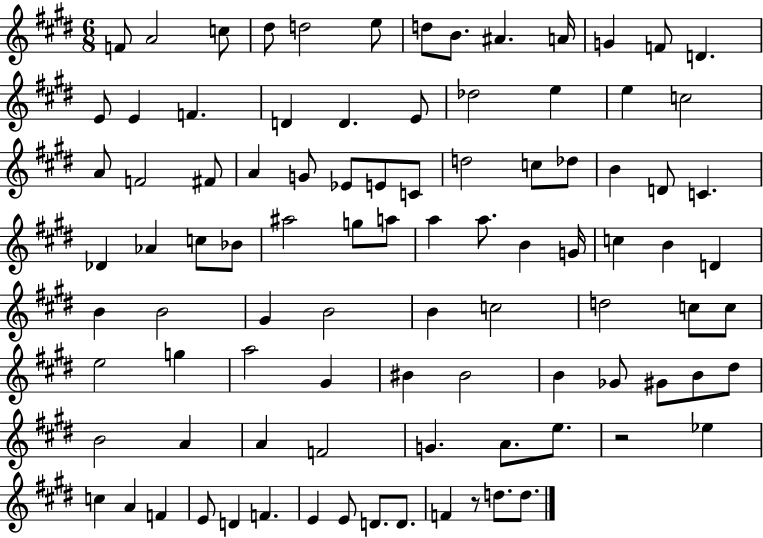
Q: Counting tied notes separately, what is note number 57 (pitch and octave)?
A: C5